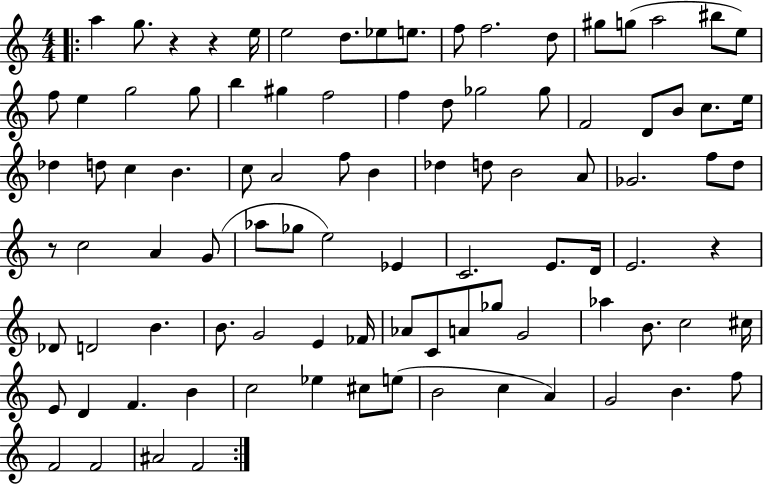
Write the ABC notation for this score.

X:1
T:
M:4/4
L:1/8
K:C
|: a2 g3/2 z2 z2 e/2 | e4 d3/2 _e =e3/2 | f f6 d | ^g (=g a4 ^b e) |
f e2 g4 g | b2 ^g2 f4 | f2 d _g4 _g | F4 D B c3/2 e/2 |
_d2 =d c2 B3 | c A4 f B2 | _d2 =d B4 A | _G6 f d |
z c4 A2 (G | _a _g e4) _E2 | C6 E3/2 D/2 | E6 z2 |
_D =D4 B3 | B3/2 G4 E2 _F/2 | _A C =A _g =G4 | _a2 B3/2 c4 ^c/2 |
E D2 F3 B2 | c4 _e2 ^c (=e | B4 c2 A2) | G4 B3 f |
F4 F4 | ^A4 F4 :|